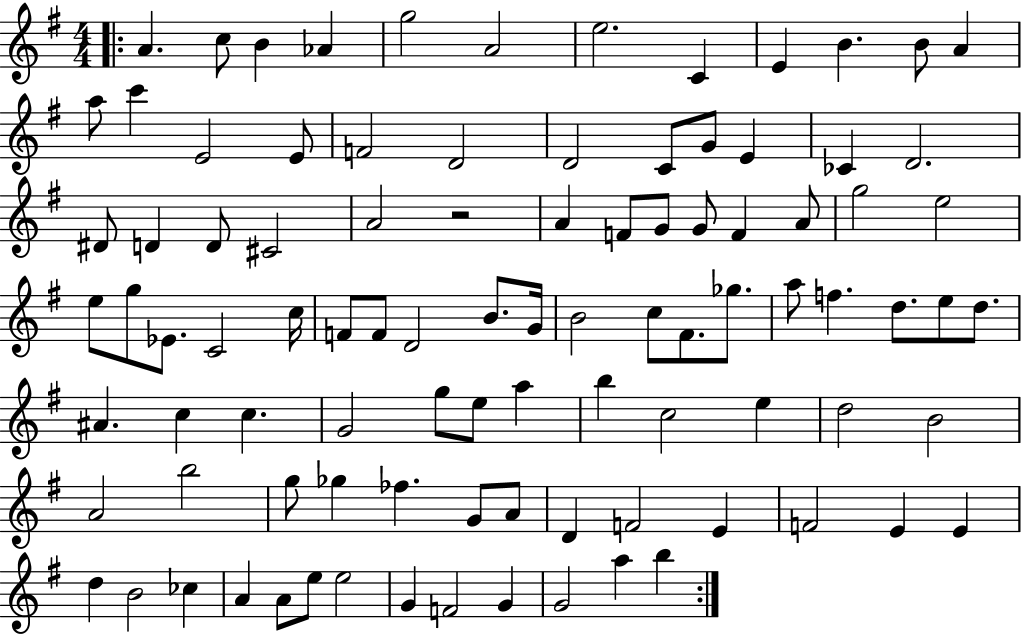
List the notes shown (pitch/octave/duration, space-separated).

A4/q. C5/e B4/q Ab4/q G5/h A4/h E5/h. C4/q E4/q B4/q. B4/e A4/q A5/e C6/q E4/h E4/e F4/h D4/h D4/h C4/e G4/e E4/q Cb4/q D4/h. D#4/e D4/q D4/e C#4/h A4/h R/h A4/q F4/e G4/e G4/e F4/q A4/e G5/h E5/h E5/e G5/e Eb4/e. C4/h C5/s F4/e F4/e D4/h B4/e. G4/s B4/h C5/e F#4/e. Gb5/e. A5/e F5/q. D5/e. E5/e D5/e. A#4/q. C5/q C5/q. G4/h G5/e E5/e A5/q B5/q C5/h E5/q D5/h B4/h A4/h B5/h G5/e Gb5/q Fb5/q. G4/e A4/e D4/q F4/h E4/q F4/h E4/q E4/q D5/q B4/h Cb5/q A4/q A4/e E5/e E5/h G4/q F4/h G4/q G4/h A5/q B5/q